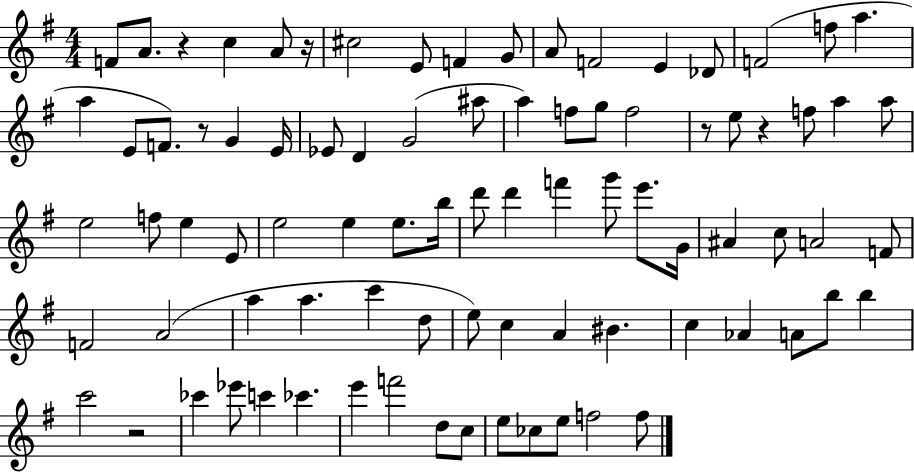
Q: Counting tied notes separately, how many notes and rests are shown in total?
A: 85